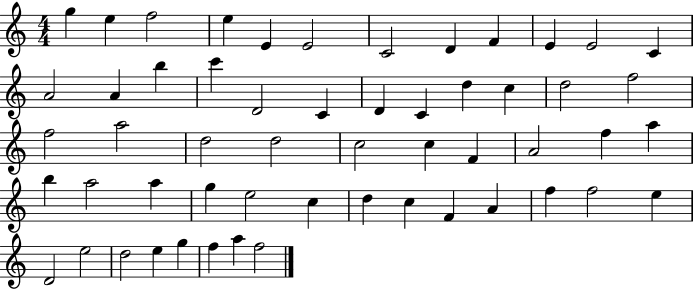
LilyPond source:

{
  \clef treble
  \numericTimeSignature
  \time 4/4
  \key c \major
  g''4 e''4 f''2 | e''4 e'4 e'2 | c'2 d'4 f'4 | e'4 e'2 c'4 | \break a'2 a'4 b''4 | c'''4 d'2 c'4 | d'4 c'4 d''4 c''4 | d''2 f''2 | \break f''2 a''2 | d''2 d''2 | c''2 c''4 f'4 | a'2 f''4 a''4 | \break b''4 a''2 a''4 | g''4 e''2 c''4 | d''4 c''4 f'4 a'4 | f''4 f''2 e''4 | \break d'2 e''2 | d''2 e''4 g''4 | f''4 a''4 f''2 | \bar "|."
}